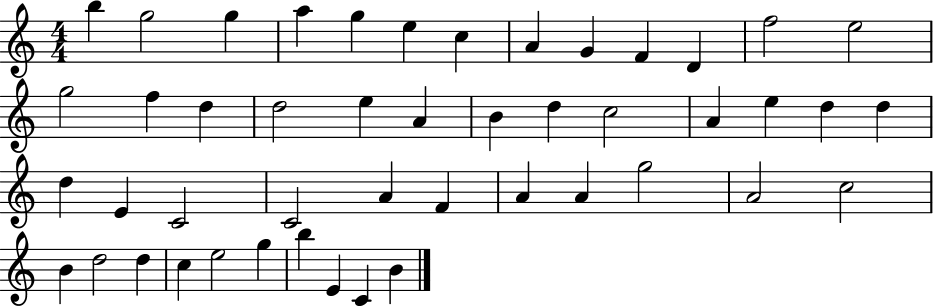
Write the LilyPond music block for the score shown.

{
  \clef treble
  \numericTimeSignature
  \time 4/4
  \key c \major
  b''4 g''2 g''4 | a''4 g''4 e''4 c''4 | a'4 g'4 f'4 d'4 | f''2 e''2 | \break g''2 f''4 d''4 | d''2 e''4 a'4 | b'4 d''4 c''2 | a'4 e''4 d''4 d''4 | \break d''4 e'4 c'2 | c'2 a'4 f'4 | a'4 a'4 g''2 | a'2 c''2 | \break b'4 d''2 d''4 | c''4 e''2 g''4 | b''4 e'4 c'4 b'4 | \bar "|."
}